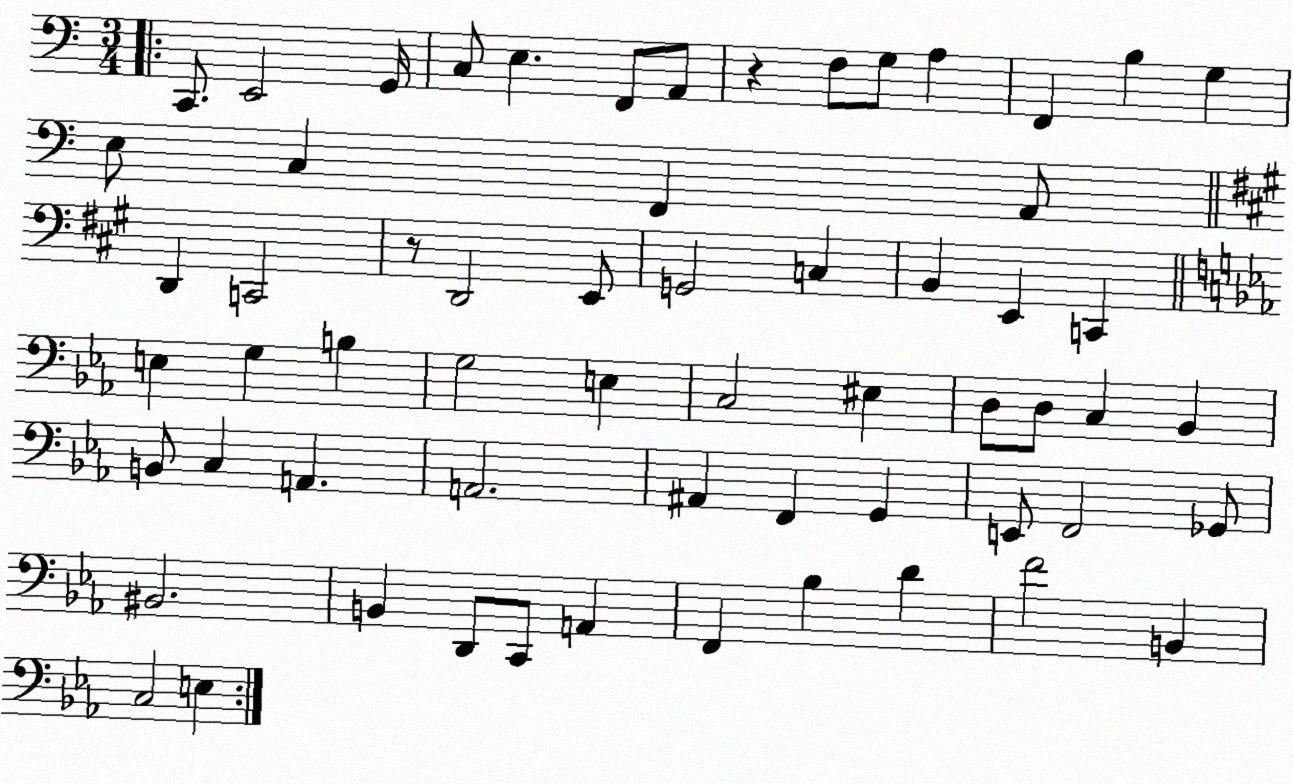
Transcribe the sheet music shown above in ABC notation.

X:1
T:
M:3/4
L:1/8
K:C clef=bass
|: C,,3/2 E,,4 G,,/2 | C, E,3 F,, A,, | z2 F, G, A,2 | F,,2 B,2 G,2 |
E, C,2 F,,2 A,, ||
K:A clef=bass
D,,2 =C,,4 | z D,,4 E,, | =G,,4 =C,2 | B,,2 E,,2 =C,,2 ||
K:Cm clef=bass
=E,2 G,2 =B,2 | G,4 =E,2 | C,4 ^E,2 | D, D, C,2 B,,2 |
=B,, C,2 =A,,3 | =A,,6 | ^A,,2 F,,2 G,,2 | =E,, F,,4 _G,, |
^B,,6 | =B,,2 D,, C,, =A,,2 | F,,2 B,2 D2 | F4 =B,,2 |
C,4 =E,2 :|